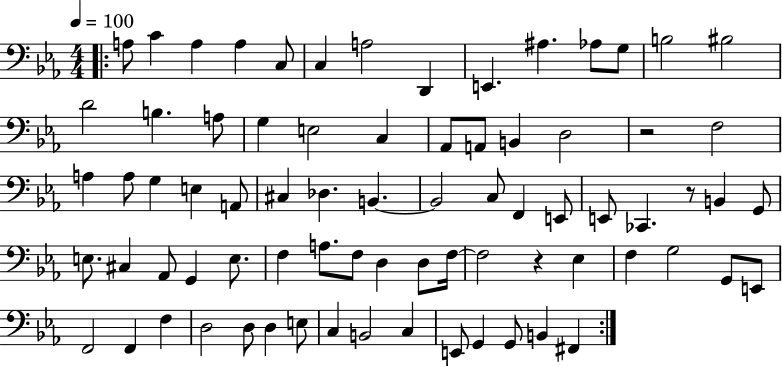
A3/e C4/q A3/q A3/q C3/e C3/q A3/h D2/q E2/q. A#3/q. Ab3/e G3/e B3/h B#3/h D4/h B3/q. A3/e G3/q E3/h C3/q Ab2/e A2/e B2/q D3/h R/h F3/h A3/q A3/e G3/q E3/q A2/e C#3/q Db3/q. B2/q. B2/h C3/e F2/q E2/e E2/e Cb2/q. R/e B2/q G2/e E3/e. C#3/q Ab2/e G2/q E3/e. F3/q A3/e. F3/e D3/q D3/e F3/s F3/h R/q Eb3/q F3/q G3/h G2/e E2/e F2/h F2/q F3/q D3/h D3/e D3/q E3/e C3/q B2/h C3/q E2/e G2/q G2/e B2/q F#2/q